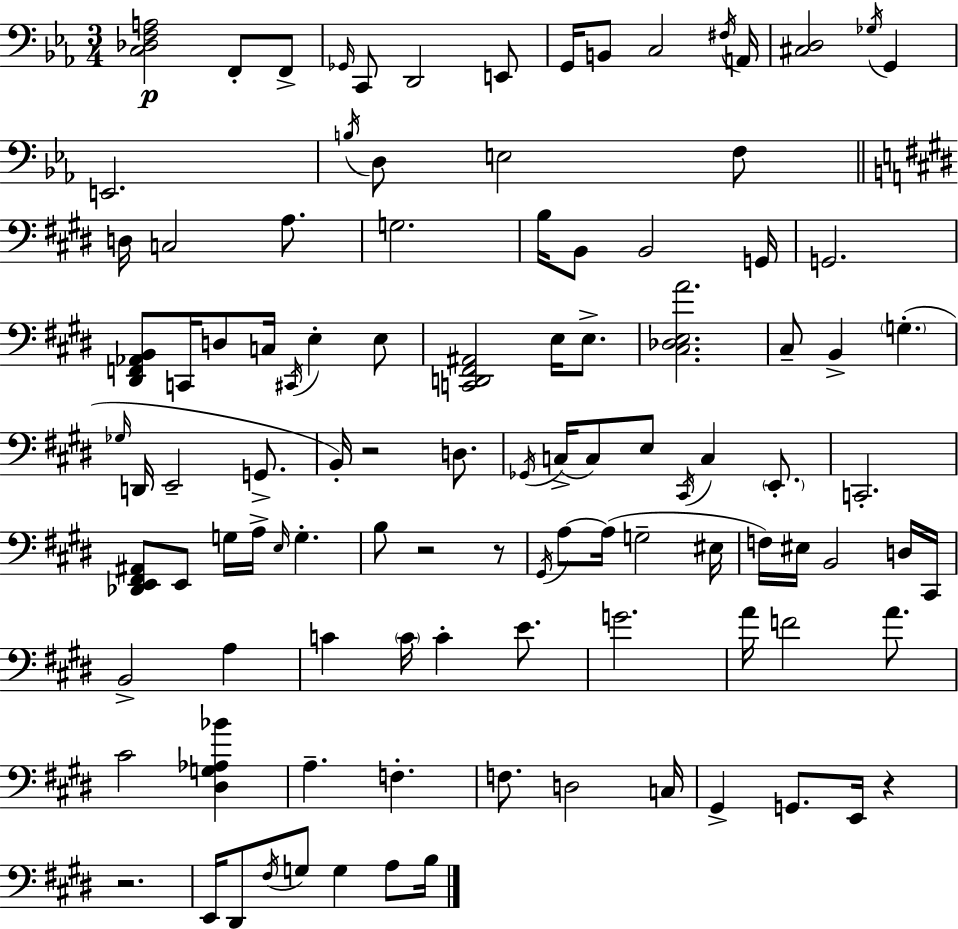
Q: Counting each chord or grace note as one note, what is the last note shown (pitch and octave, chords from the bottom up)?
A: B3